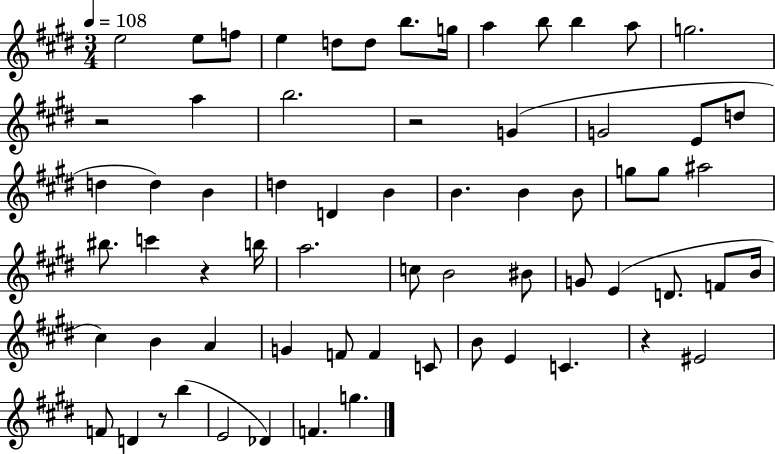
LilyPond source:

{
  \clef treble
  \numericTimeSignature
  \time 3/4
  \key e \major
  \tempo 4 = 108
  e''2 e''8 f''8 | e''4 d''8 d''8 b''8. g''16 | a''4 b''8 b''4 a''8 | g''2. | \break r2 a''4 | b''2. | r2 g'4( | g'2 e'8 d''8 | \break d''4 d''4) b'4 | d''4 d'4 b'4 | b'4. b'4 b'8 | g''8 g''8 ais''2 | \break bis''8. c'''4 r4 b''16 | a''2. | c''8 b'2 bis'8 | g'8 e'4( d'8. f'8 b'16 | \break cis''4) b'4 a'4 | g'4 f'8 f'4 c'8 | b'8 e'4 c'4. | r4 eis'2 | \break f'8 d'4 r8 b''4( | e'2 des'4) | f'4. g''4. | \bar "|."
}